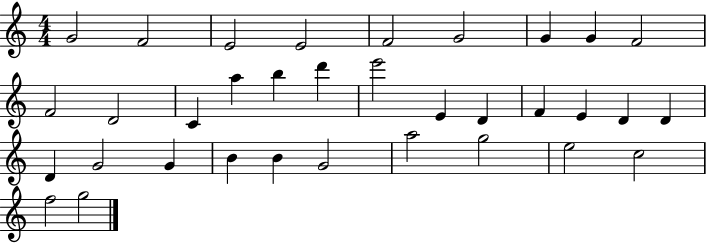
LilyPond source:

{
  \clef treble
  \numericTimeSignature
  \time 4/4
  \key c \major
  g'2 f'2 | e'2 e'2 | f'2 g'2 | g'4 g'4 f'2 | \break f'2 d'2 | c'4 a''4 b''4 d'''4 | e'''2 e'4 d'4 | f'4 e'4 d'4 d'4 | \break d'4 g'2 g'4 | b'4 b'4 g'2 | a''2 g''2 | e''2 c''2 | \break f''2 g''2 | \bar "|."
}